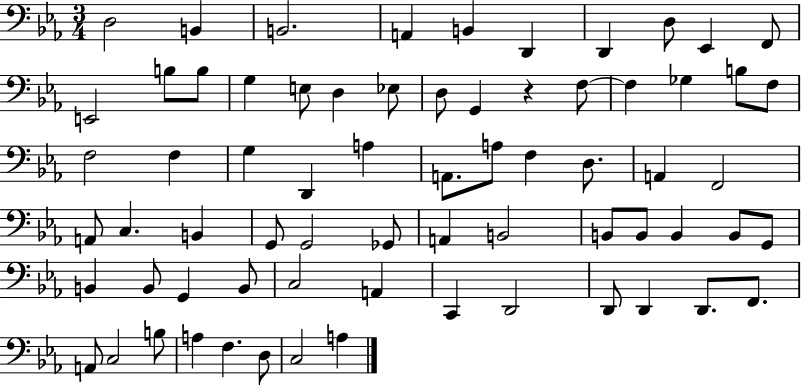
{
  \clef bass
  \numericTimeSignature
  \time 3/4
  \key ees \major
  d2 b,4 | b,2. | a,4 b,4 d,4 | d,4 d8 ees,4 f,8 | \break e,2 b8 b8 | g4 e8 d4 ees8 | d8 g,4 r4 f8~ | f4 ges4 b8 f8 | \break f2 f4 | g4 d,4 a4 | a,8. a8 f4 d8. | a,4 f,2 | \break a,8 c4. b,4 | g,8 g,2 ges,8 | a,4 b,2 | b,8 b,8 b,4 b,8 g,8 | \break b,4 b,8 g,4 b,8 | c2 a,4 | c,4 d,2 | d,8 d,4 d,8. f,8. | \break a,8 c2 b8 | a4 f4. d8 | c2 a4 | \bar "|."
}